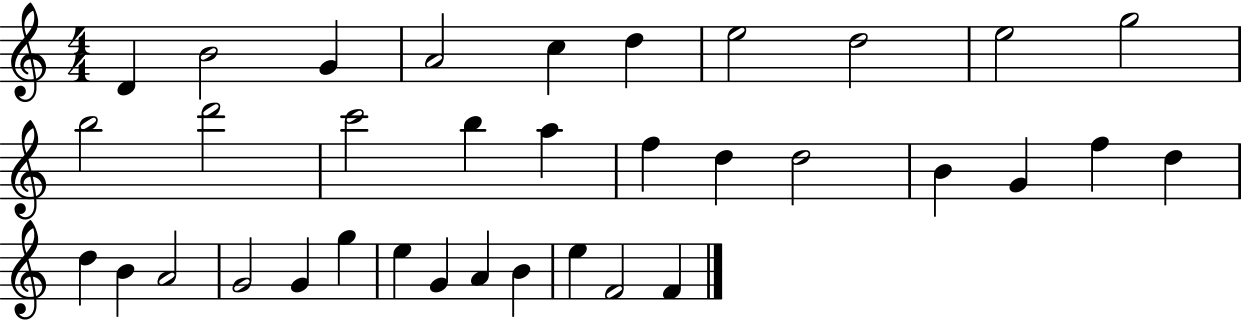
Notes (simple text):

D4/q B4/h G4/q A4/h C5/q D5/q E5/h D5/h E5/h G5/h B5/h D6/h C6/h B5/q A5/q F5/q D5/q D5/h B4/q G4/q F5/q D5/q D5/q B4/q A4/h G4/h G4/q G5/q E5/q G4/q A4/q B4/q E5/q F4/h F4/q